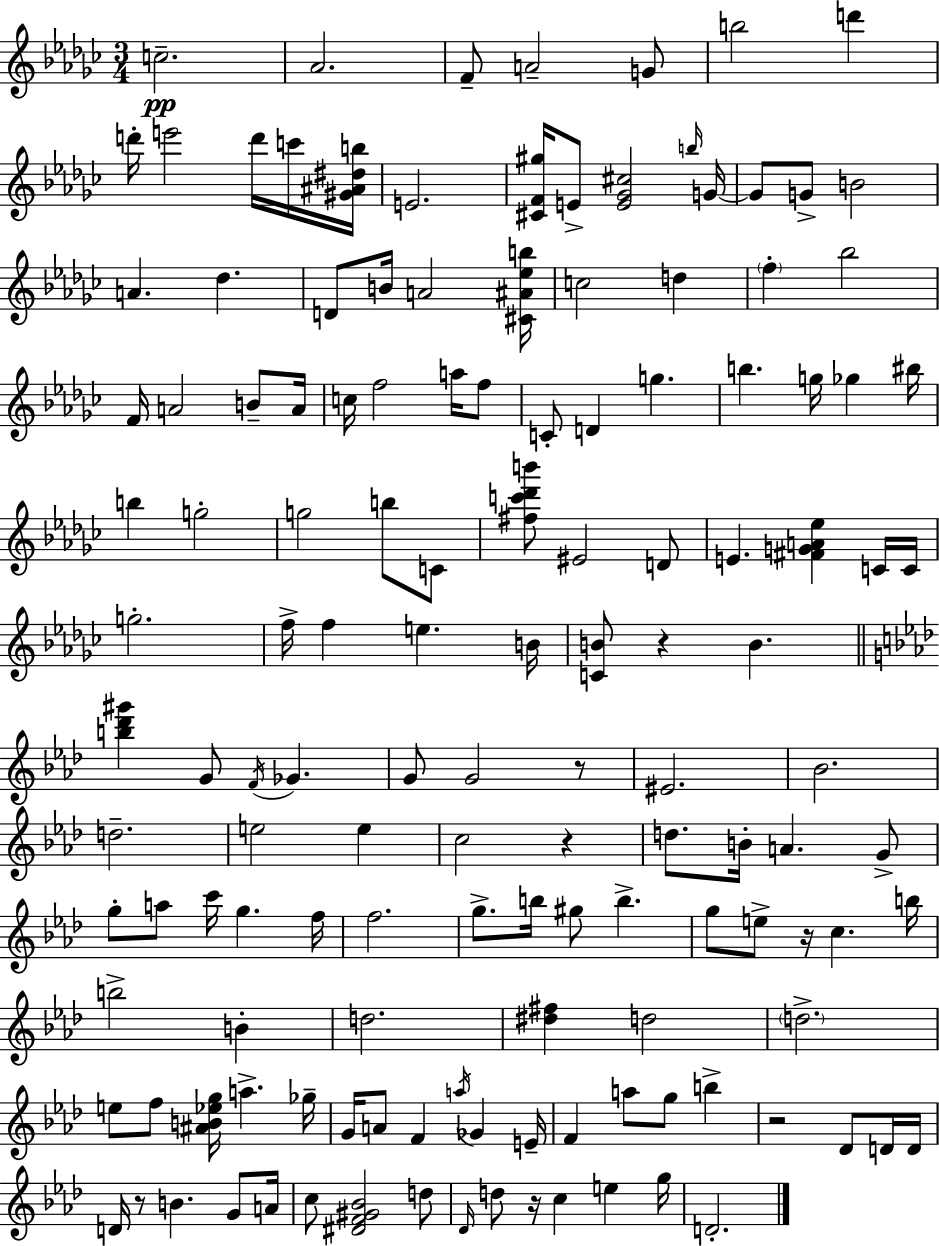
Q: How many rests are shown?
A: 7